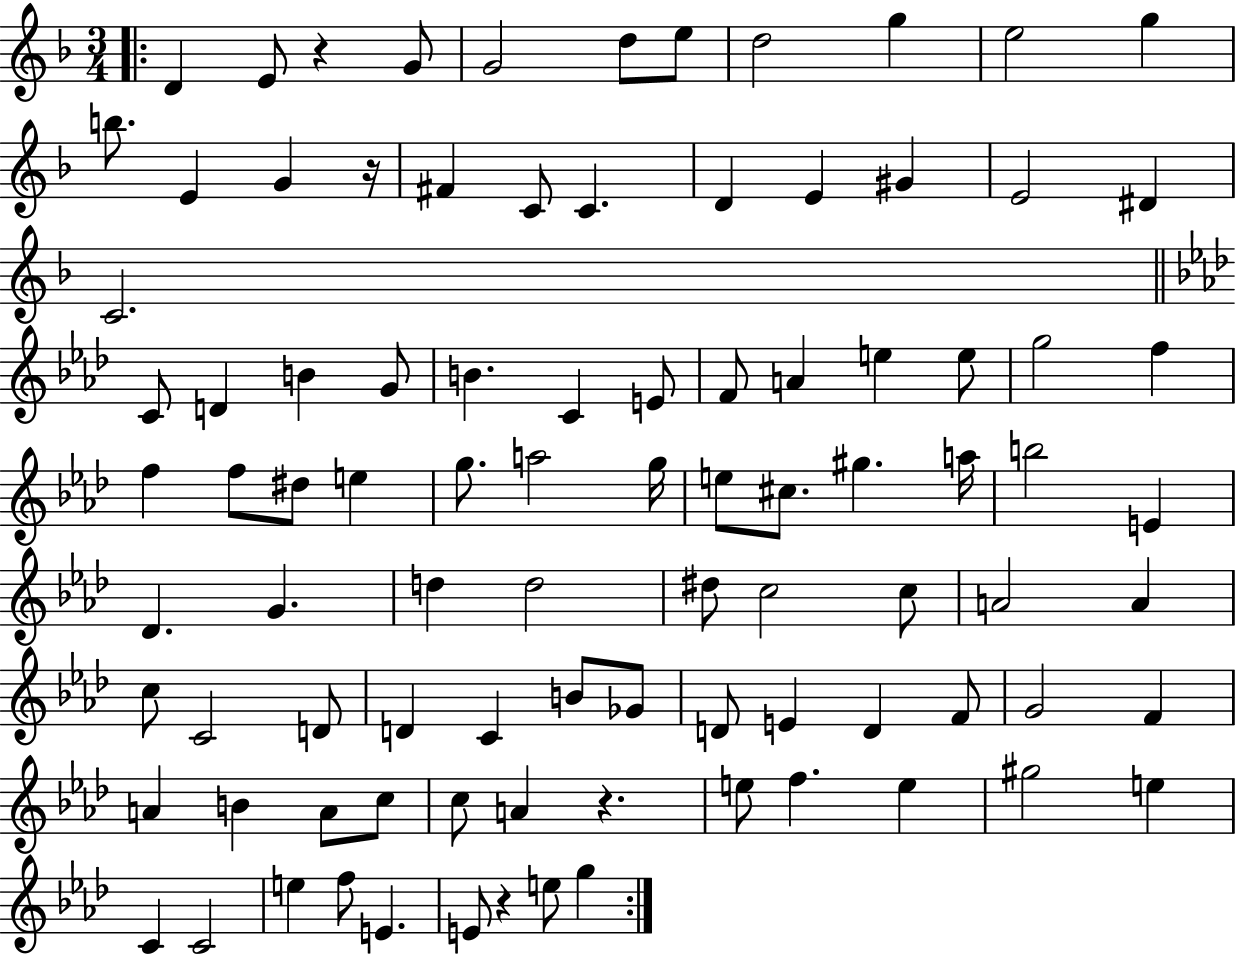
{
  \clef treble
  \numericTimeSignature
  \time 3/4
  \key f \major
  \repeat volta 2 { \bar ".|:" d'4 e'8 r4 g'8 | g'2 d''8 e''8 | d''2 g''4 | e''2 g''4 | \break b''8. e'4 g'4 r16 | fis'4 c'8 c'4. | d'4 e'4 gis'4 | e'2 dis'4 | \break c'2. | \bar "||" \break \key aes \major c'8 d'4 b'4 g'8 | b'4. c'4 e'8 | f'8 a'4 e''4 e''8 | g''2 f''4 | \break f''4 f''8 dis''8 e''4 | g''8. a''2 g''16 | e''8 cis''8. gis''4. a''16 | b''2 e'4 | \break des'4. g'4. | d''4 d''2 | dis''8 c''2 c''8 | a'2 a'4 | \break c''8 c'2 d'8 | d'4 c'4 b'8 ges'8 | d'8 e'4 d'4 f'8 | g'2 f'4 | \break a'4 b'4 a'8 c''8 | c''8 a'4 r4. | e''8 f''4. e''4 | gis''2 e''4 | \break c'4 c'2 | e''4 f''8 e'4. | e'8 r4 e''8 g''4 | }
}